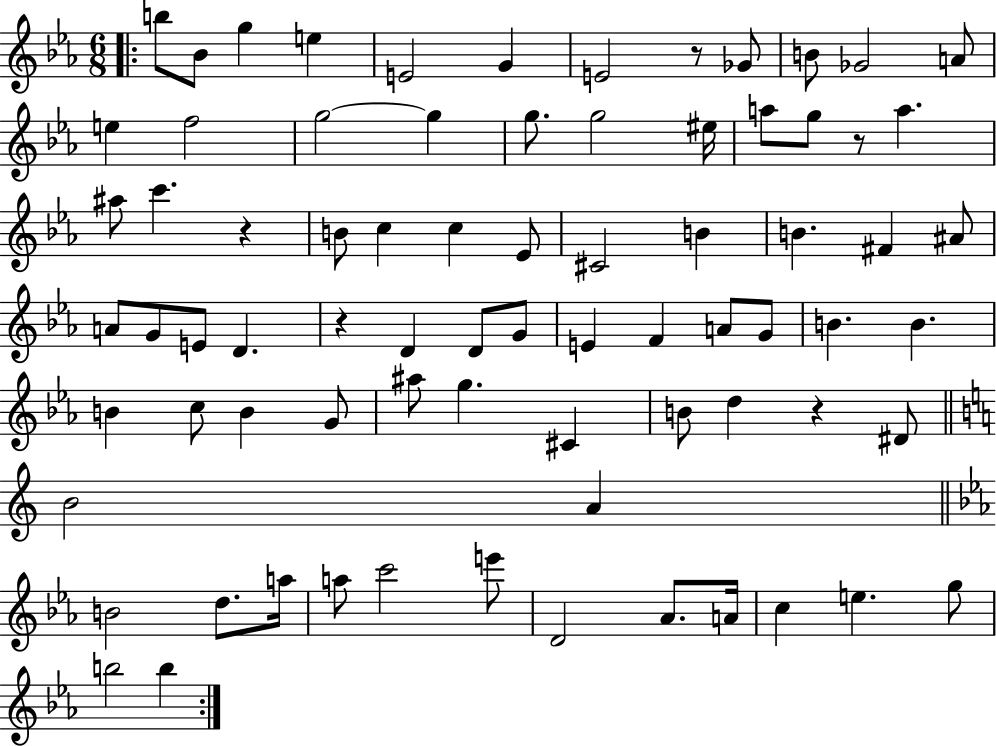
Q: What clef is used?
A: treble